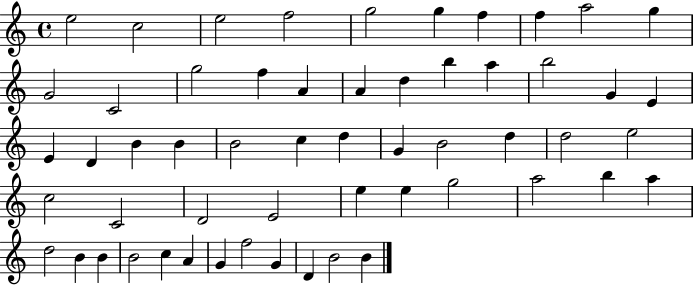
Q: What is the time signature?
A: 4/4